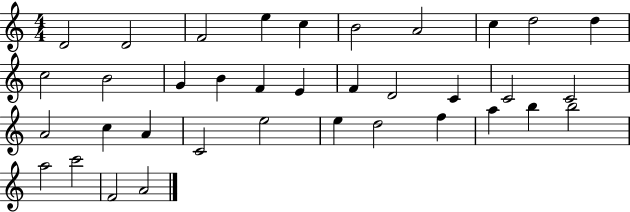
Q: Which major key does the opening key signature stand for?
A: C major